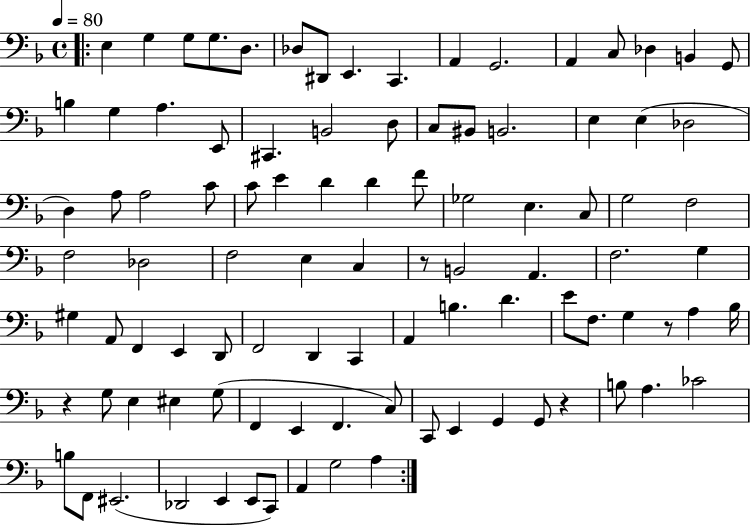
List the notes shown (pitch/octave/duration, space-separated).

E3/q G3/q G3/e G3/e. D3/e. Db3/e D#2/e E2/q. C2/q. A2/q G2/h. A2/q C3/e Db3/q B2/q G2/e B3/q G3/q A3/q. E2/e C#2/q. B2/h D3/e C3/e B#2/e B2/h. E3/q E3/q Db3/h D3/q A3/e A3/h C4/e C4/e E4/q D4/q D4/q F4/e Gb3/h E3/q. C3/e G3/h F3/h F3/h Db3/h F3/h E3/q C3/q R/e B2/h A2/q. F3/h. G3/q G#3/q A2/e F2/q E2/q D2/e F2/h D2/q C2/q A2/q B3/q. D4/q. E4/e F3/e. G3/q R/e A3/q Bb3/s R/q G3/e E3/q E#3/q G3/e F2/q E2/q F2/q. C3/e C2/e E2/q G2/q G2/e R/q B3/e A3/q. Cb4/h B3/e F2/e E#2/h. Db2/h E2/q E2/e C2/e A2/q G3/h A3/q